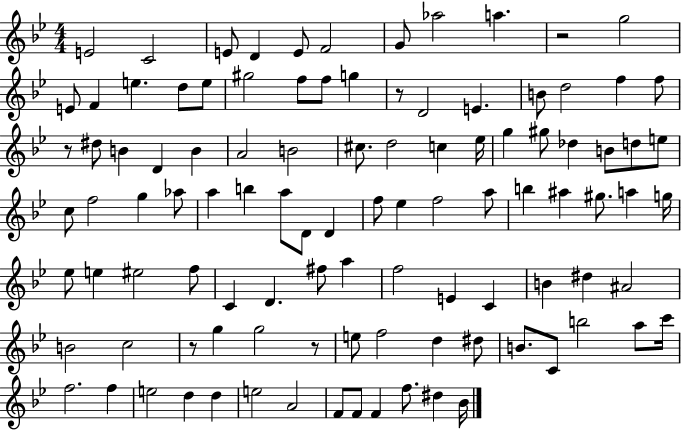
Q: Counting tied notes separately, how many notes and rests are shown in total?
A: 104